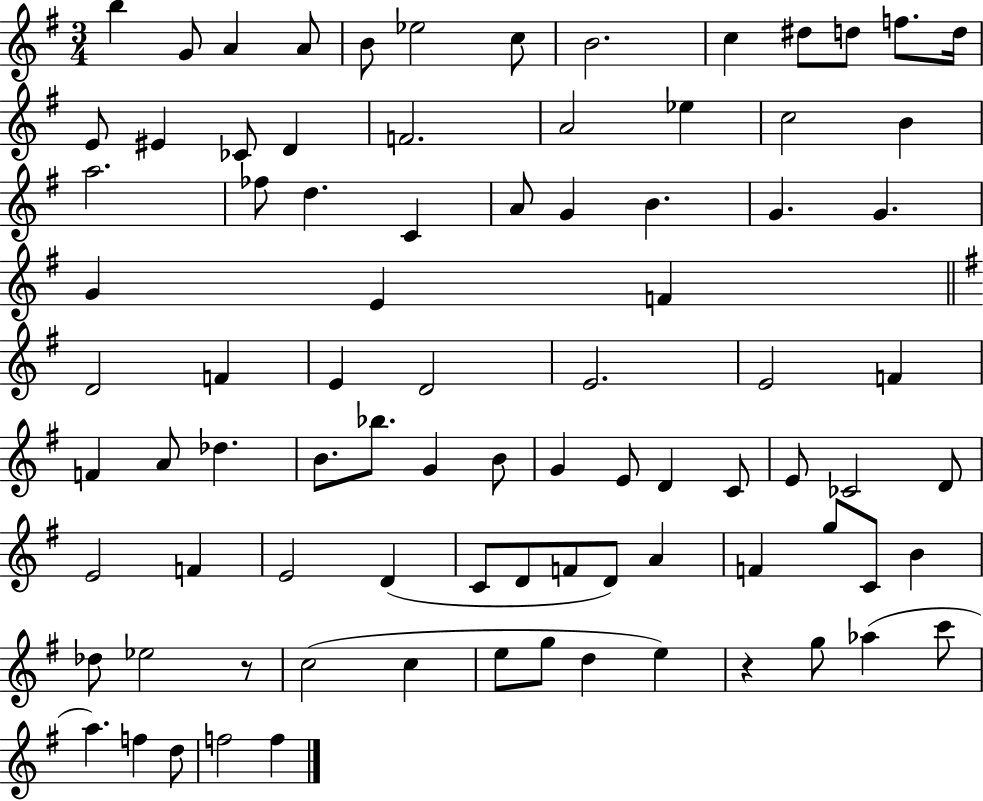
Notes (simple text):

B5/q G4/e A4/q A4/e B4/e Eb5/h C5/e B4/h. C5/q D#5/e D5/e F5/e. D5/s E4/e E#4/q Cb4/e D4/q F4/h. A4/h Eb5/q C5/h B4/q A5/h. Fb5/e D5/q. C4/q A4/e G4/q B4/q. G4/q. G4/q. G4/q E4/q F4/q D4/h F4/q E4/q D4/h E4/h. E4/h F4/q F4/q A4/e Db5/q. B4/e. Bb5/e. G4/q B4/e G4/q E4/e D4/q C4/e E4/e Cb4/h D4/e E4/h F4/q E4/h D4/q C4/e D4/e F4/e D4/e A4/q F4/q G5/e C4/e B4/q Db5/e Eb5/h R/e C5/h C5/q E5/e G5/e D5/q E5/q R/q G5/e Ab5/q C6/e A5/q. F5/q D5/e F5/h F5/q